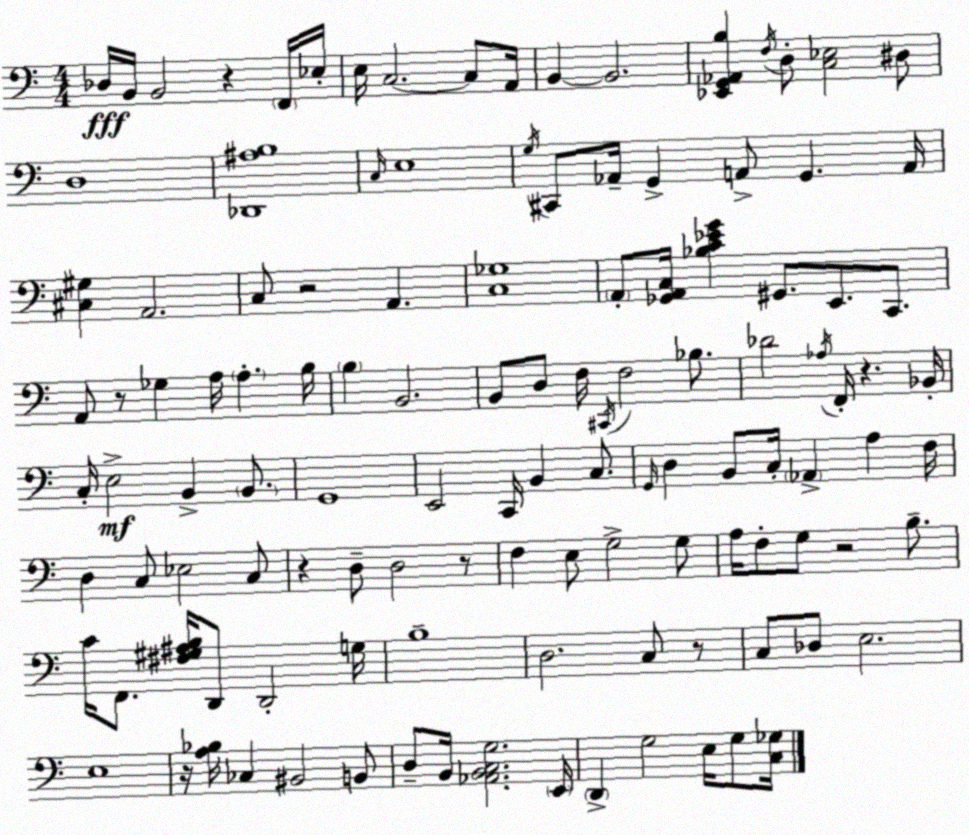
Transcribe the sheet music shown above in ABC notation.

X:1
T:
M:4/4
L:1/8
K:C clef=bass
!fff!_D,/2 B,,/2 B,,4 z2 F,,/2 ._E,/2 | E,/2 C,6- C, A,,/2 | B,,2- B,,6 | [_E,,G,,_A,,B,]2 {/F,/2} .D, [C,_E,]4 ^D, |
D,8 | [_D,,^A,B,]8 | {C,/2} E,8 | {/G,/2} ^C,, !tenuto!_A,,/2 !accent!G,,2 !accent!=A,, G,,3 =A,,/2 |
[^C,^G,]2 A,,6 | C, z4 A,,3 | [C,_G,]8 | .A,, [_G,,A,,C,]/2 [_B,C_E=G]2 ^G,,3/2 =E,,3/2 C,,3/2 |
A,, z _G,2 A,/2 .A,3 B,/2 | B,2 B,,6 | B,, D, F,/2 {/^C,,/2} F,4 _B,3/2 | _D4 {/_A,/2} .F,,/2 z3 ._B,,/2 |
.C,/2 !mf!!accent!E,4 !accent!B,,2 B,,3/2 | G,,8 | E,,4 C,,/2 B,,2 C,3/2 | {G,,/2} D,2 B,, .C,/2 !accent!_A,,2 =A,2 F,/2 |
D,2 C, _E,4 C, | z2 !tenuto!D, D,4 z | F,2 E, !accent!G,4 G, | A,/2 .F, G, z4 !tenuto!B,3/2 |
C/2 F,,3/2 [^F,^G,^A,B,]/2 D,, .D,,4 =G,/2 | !tenuto!B,8 | D,6 C, z | C, _D, E,6 |
E,8 | z/2 [A,_B,]/2 _C,2 ^B,,4 =B,, | !tenuto!D, B,,/2 [_A,,B,,C,G,]6 E,,/2 | !accent!D,,2 G,4 E,/2 G, [C,_G,]/2 |]